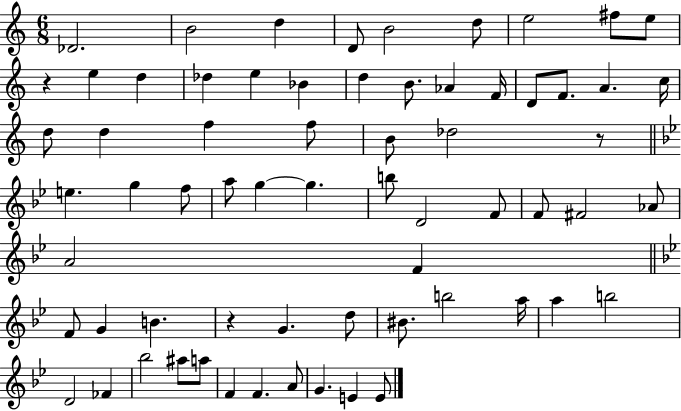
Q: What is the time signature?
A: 6/8